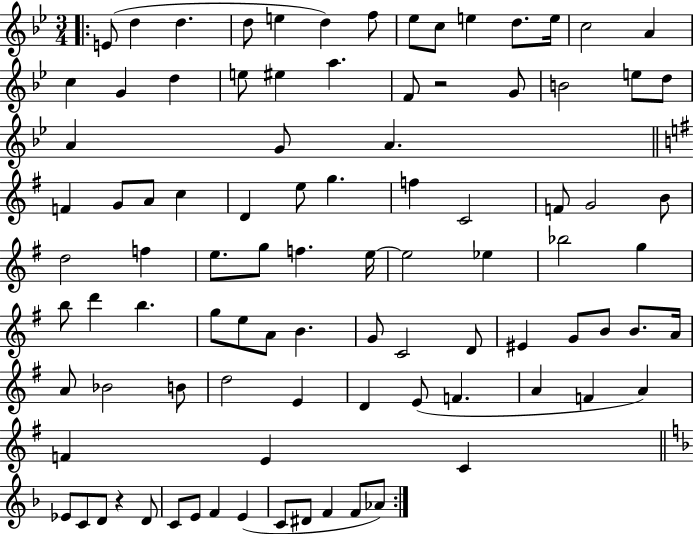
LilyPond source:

{
  \clef treble
  \numericTimeSignature
  \time 3/4
  \key bes \major
  \repeat volta 2 { \bar ".|:" e'8( d''4 d''4. | d''8 e''4 d''4) f''8 | ees''8 c''8 e''4 d''8. e''16 | c''2 a'4 | \break c''4 g'4 d''4 | e''8 eis''4 a''4. | f'8 r2 g'8 | b'2 e''8 d''8 | \break a'4 g'8 a'4. | \bar "||" \break \key g \major f'4 g'8 a'8 c''4 | d'4 e''8 g''4. | f''4 c'2 | f'8 g'2 b'8 | \break d''2 f''4 | e''8. g''8 f''4. e''16~ | e''2 ees''4 | bes''2 g''4 | \break b''8 d'''4 b''4. | g''8 e''8 a'8 b'4. | g'8 c'2 d'8 | eis'4 g'8 b'8 b'8. a'16 | \break a'8 bes'2 b'8 | d''2 e'4 | d'4 e'8( f'4. | a'4 f'4 a'4) | \break f'4 e'4 c'4 | \bar "||" \break \key f \major ees'8 c'8 d'8 r4 d'8 | c'8 e'8 f'4 e'4( | c'8 dis'8 f'4 f'8 aes'8) | }
}